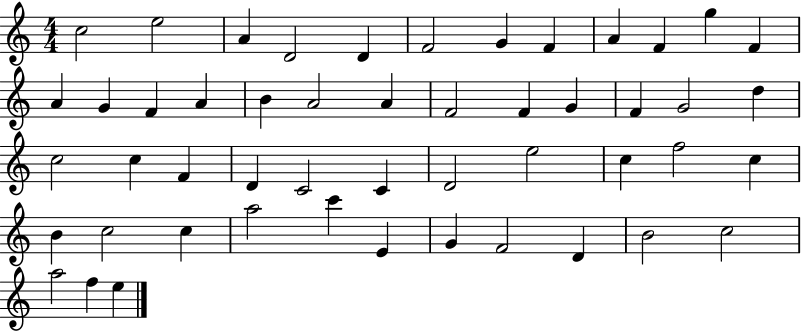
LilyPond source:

{
  \clef treble
  \numericTimeSignature
  \time 4/4
  \key c \major
  c''2 e''2 | a'4 d'2 d'4 | f'2 g'4 f'4 | a'4 f'4 g''4 f'4 | \break a'4 g'4 f'4 a'4 | b'4 a'2 a'4 | f'2 f'4 g'4 | f'4 g'2 d''4 | \break c''2 c''4 f'4 | d'4 c'2 c'4 | d'2 e''2 | c''4 f''2 c''4 | \break b'4 c''2 c''4 | a''2 c'''4 e'4 | g'4 f'2 d'4 | b'2 c''2 | \break a''2 f''4 e''4 | \bar "|."
}